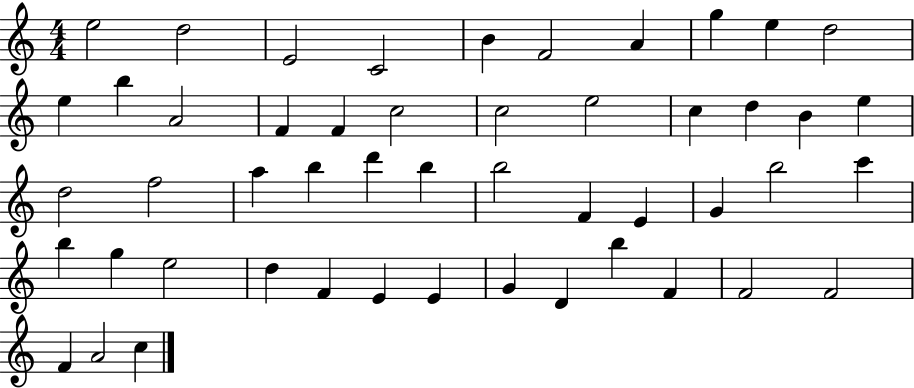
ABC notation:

X:1
T:
M:4/4
L:1/8
K:C
e4 d4 | E4 C4 | B2 F4 A2 | g2 e2 d4 |
e2 b2 A4 | F2 F2 c4 | c4 e4 | c2 d2 B2 e2 |
d4 f4 | a2 b2 d'2 b2 | b4 F2 E2 | G2 b4 c'2 |
b2 g2 e4 | d2 F2 E2 E2 | G2 D2 b2 F2 | F4 F4 |
F2 A4 c2 |]